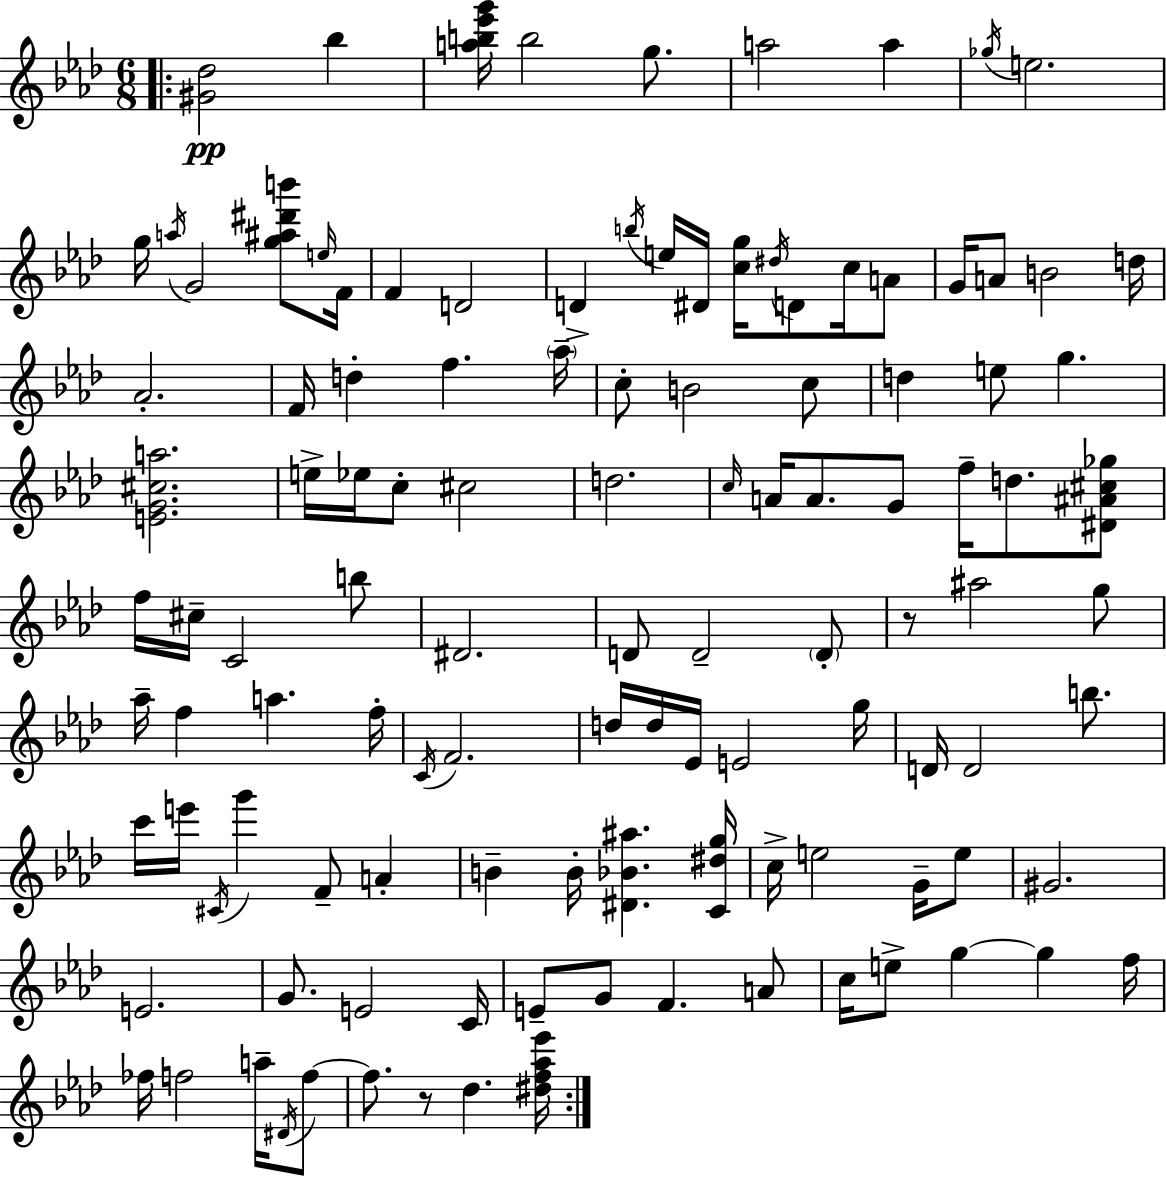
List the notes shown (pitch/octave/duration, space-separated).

[G#4,Db5]/h Bb5/q [A5,B5,Eb6,G6]/s B5/h G5/e. A5/h A5/q {Gb5/s} E5/h. G5/s {A5/s} G4/h [G5,A#5,D#6,B6]/e {E5/s} F4/s F4/q D4/h D4/q {B5/s} E5/s D#4/s [C5,G5]/s {D#5/s} D4/e C5/s A4/e G4/s A4/e B4/h D5/s Ab4/h. F4/s D5/q F5/q. Ab5/s C5/e B4/h C5/e D5/q E5/e G5/q. [E4,G4,C#5,A5]/h. E5/s Eb5/s C5/e C#5/h D5/h. {C5/s} A4/s A4/e. G4/e F5/s D5/e. [D#4,A#4,C#5,Gb5]/e F5/s C#5/s C4/h B5/e D#4/h. D4/e D4/h D4/e R/e A#5/h G5/e Ab5/s F5/q A5/q. F5/s {C4/s} F4/h. D5/s D5/s Eb4/s E4/h G5/s D4/s D4/h B5/e. C6/s E6/s {C#4/s} G6/q F4/e A4/q B4/q B4/s [D#4,Bb4,A#5]/q. [C4,D#5,G5]/s C5/s E5/h G4/s E5/e G#4/h. E4/h. G4/e. E4/h C4/s E4/e G4/e F4/q. A4/e C5/s E5/e G5/q G5/q F5/s Fb5/s F5/h A5/s {D#4/s} F5/e F5/e. R/e Db5/q. [D#5,F5,Ab5,Eb6]/s